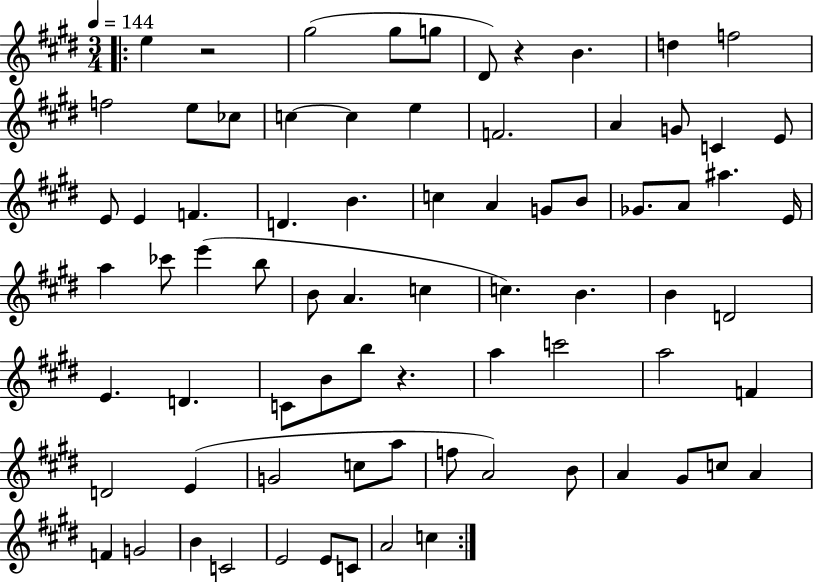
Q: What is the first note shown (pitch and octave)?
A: E5